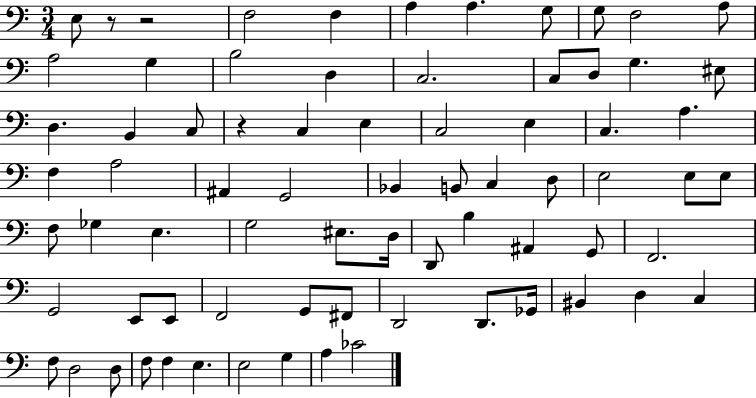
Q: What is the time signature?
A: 3/4